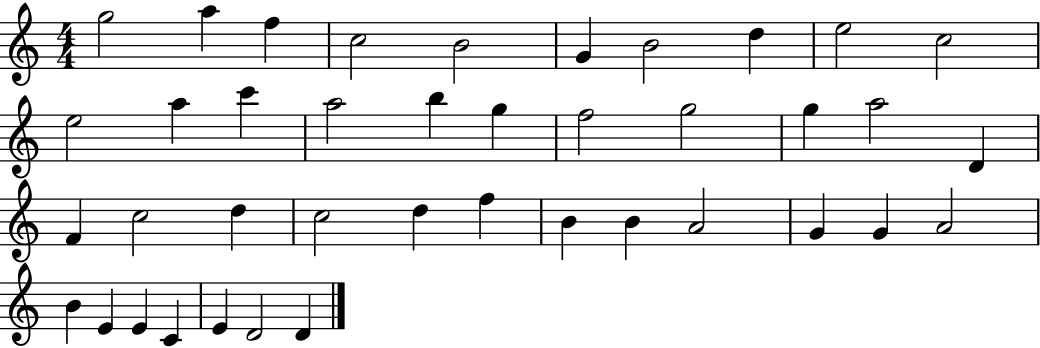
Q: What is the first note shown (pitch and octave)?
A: G5